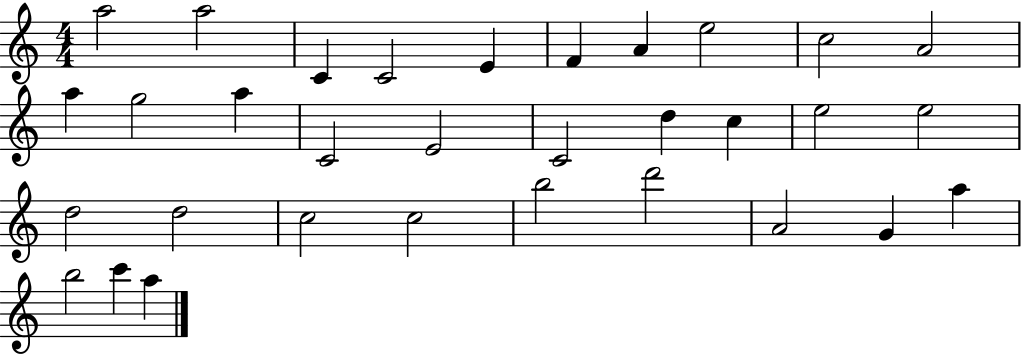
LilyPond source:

{
  \clef treble
  \numericTimeSignature
  \time 4/4
  \key c \major
  a''2 a''2 | c'4 c'2 e'4 | f'4 a'4 e''2 | c''2 a'2 | \break a''4 g''2 a''4 | c'2 e'2 | c'2 d''4 c''4 | e''2 e''2 | \break d''2 d''2 | c''2 c''2 | b''2 d'''2 | a'2 g'4 a''4 | \break b''2 c'''4 a''4 | \bar "|."
}